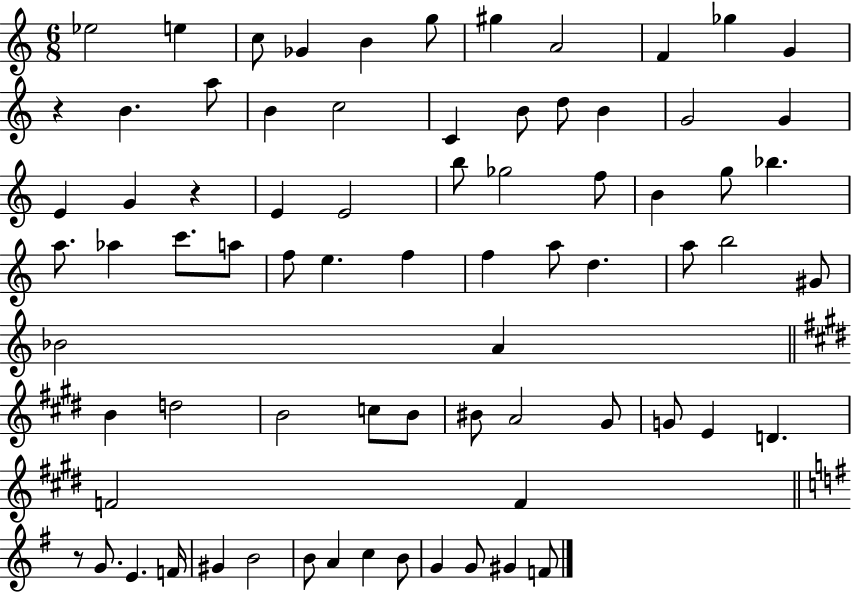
Eb5/h E5/q C5/e Gb4/q B4/q G5/e G#5/q A4/h F4/q Gb5/q G4/q R/q B4/q. A5/e B4/q C5/h C4/q B4/e D5/e B4/q G4/h G4/q E4/q G4/q R/q E4/q E4/h B5/e Gb5/h F5/e B4/q G5/e Bb5/q. A5/e. Ab5/q C6/e. A5/e F5/e E5/q. F5/q F5/q A5/e D5/q. A5/e B5/h G#4/e Bb4/h A4/q B4/q D5/h B4/h C5/e B4/e B#4/e A4/h G#4/e G4/e E4/q D4/q. F4/h F4/q R/e G4/e. E4/q. F4/s G#4/q B4/h B4/e A4/q C5/q B4/e G4/q G4/e G#4/q F4/e